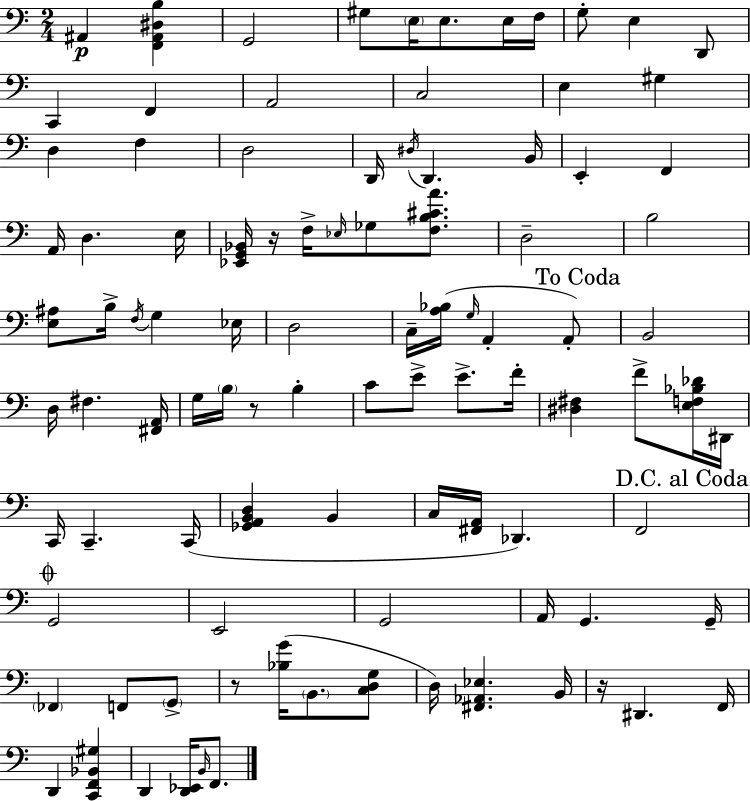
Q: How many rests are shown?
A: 4